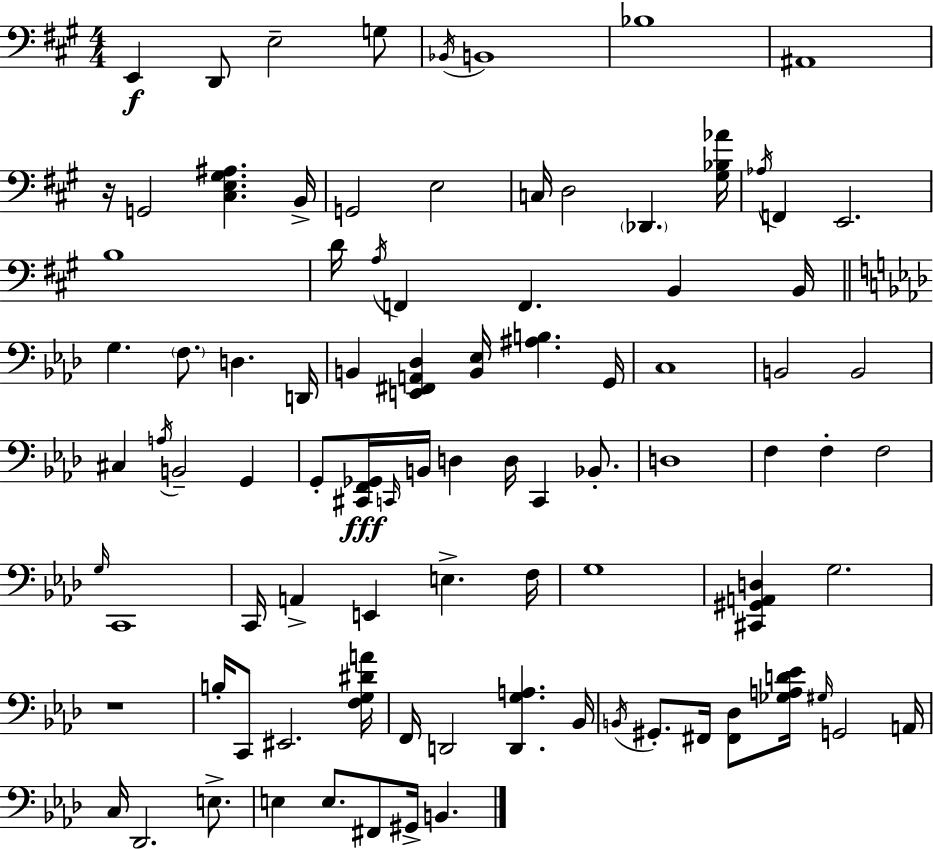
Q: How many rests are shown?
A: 2